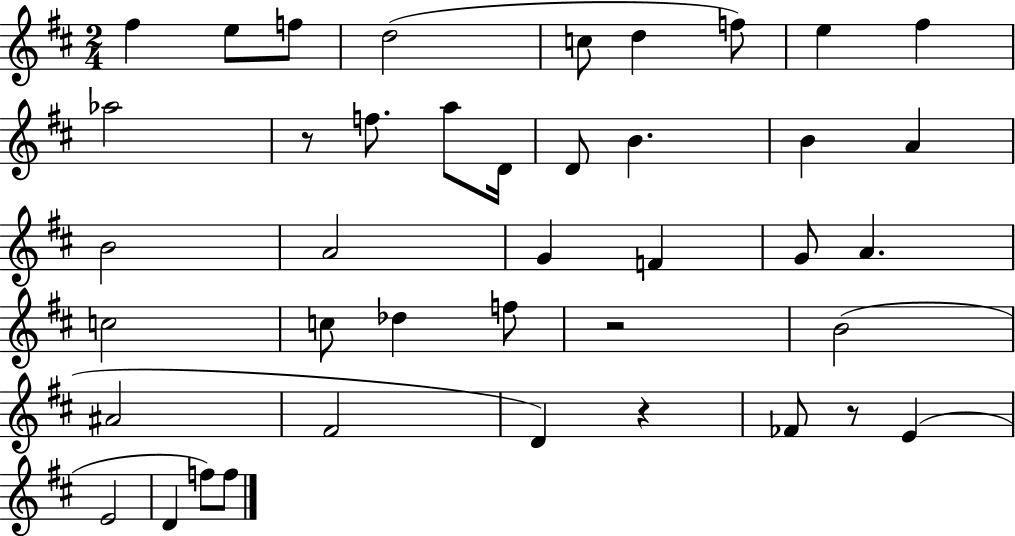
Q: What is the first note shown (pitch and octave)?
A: F#5